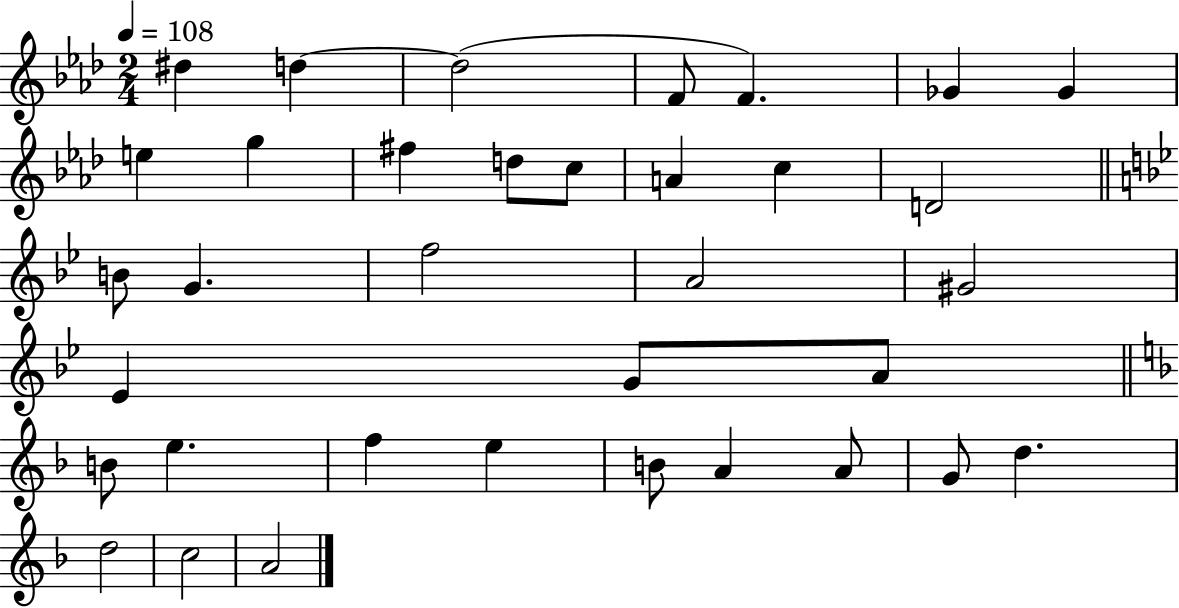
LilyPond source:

{
  \clef treble
  \numericTimeSignature
  \time 2/4
  \key aes \major
  \tempo 4 = 108
  dis''4 d''4~ | d''2( | f'8 f'4.) | ges'4 ges'4 | \break e''4 g''4 | fis''4 d''8 c''8 | a'4 c''4 | d'2 | \break \bar "||" \break \key bes \major b'8 g'4. | f''2 | a'2 | gis'2 | \break ees'4 g'8 a'8 | \bar "||" \break \key d \minor b'8 e''4. | f''4 e''4 | b'8 a'4 a'8 | g'8 d''4. | \break d''2 | c''2 | a'2 | \bar "|."
}